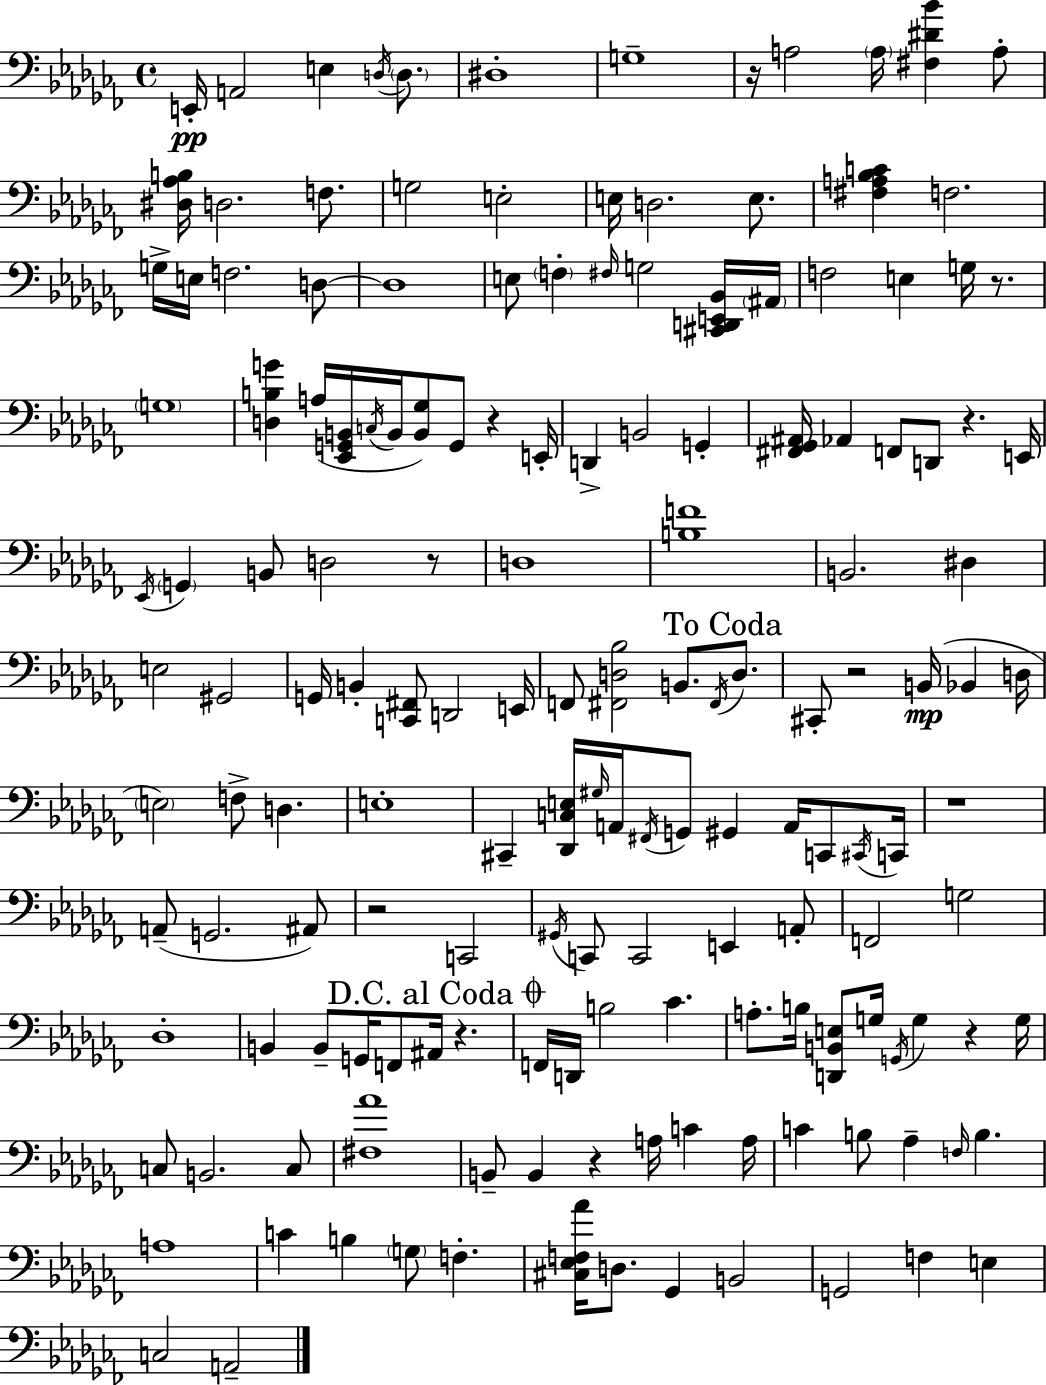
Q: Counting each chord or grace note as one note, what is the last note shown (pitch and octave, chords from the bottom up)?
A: A2